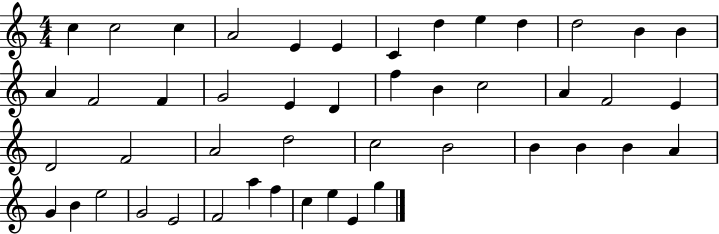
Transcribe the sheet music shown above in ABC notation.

X:1
T:
M:4/4
L:1/8
K:C
c2 c4 c2 | A4 E2 E2 | C2 d2 e2 d2 | d4 B2 B2 |
A2 F4 F2 | G4 E2 D2 | f2 B2 c4 | A2 F4 E2 |
D4 F4 | A4 d4 | c4 B4 | B2 B2 B2 A2 |
G2 B2 e4 | G4 E4 | F4 a2 f2 | c2 e2 E2 g2 |]